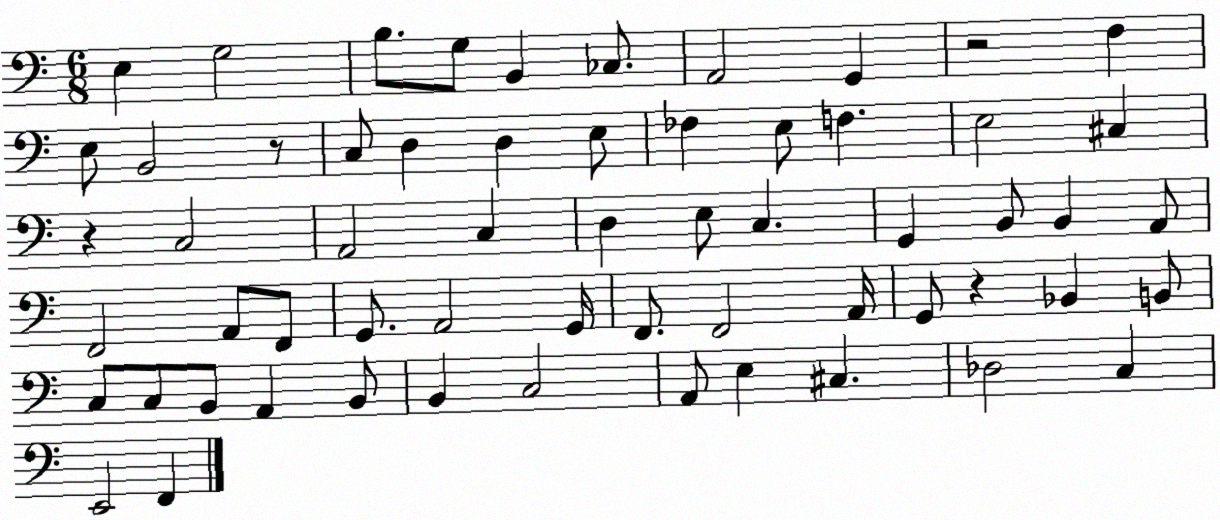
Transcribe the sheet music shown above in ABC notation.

X:1
T:
M:6/8
L:1/8
K:C clef=bass
E,2 G,4 | B,3/2 G, B,,2 _C,3/2 | A,,4 G,,2 | z4 F,2 |
E, B,,4 z | C, D,2 D,2 E, | _F,2 E, =F,3 | E,4 ^C,2 |
z2 C,4 | A,,4 C,2 | D,2 E, C,3 | G,,2 B,, B,,2 A,, |
F,,4 A,, F,, | G,,3/2 A,,4 G,,/2 | F,,3/2 F,,4 A,,/2 | G,, z2 _B,,2 =B,, |
C, C, B,, A,,2 B,, | B,,2 C,4 | A,, E,2 ^C,3 | _D,4 C,2 |
E,,4 F,,2 |]